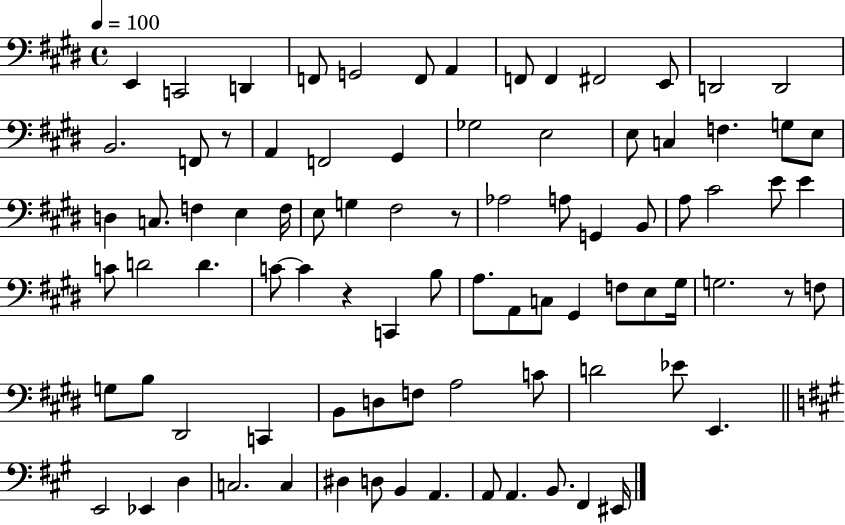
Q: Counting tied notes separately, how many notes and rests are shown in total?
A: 87